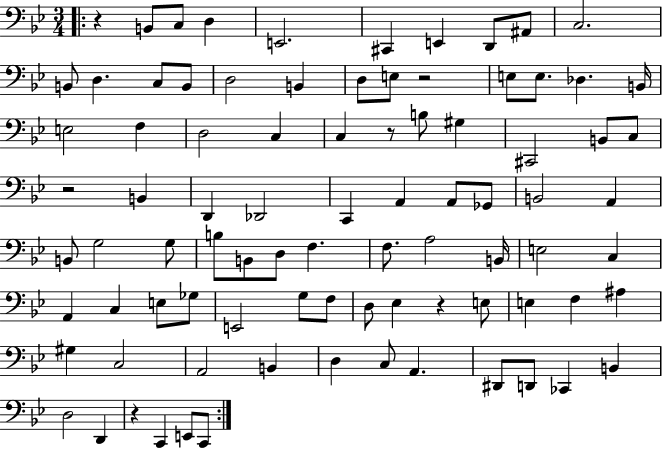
X:1
T:
M:3/4
L:1/8
K:Bb clef=bass
|: z2 =B,, C, D,2 | =E,,6 | ^C,,2 =E,,2 D,, ^A,, | C,6 |
=B,, D,3 C, =B,, | D,4 =B,,2 | D, =E, z4 | =E, =E,3/2 _D,3 =B,,/2 |
=E,4 F,2 | D,4 C,2 | C,2 z =B, ^G,2 | ^C,,4 =B,, =C, |
z4 =B,,2 | D,,2 _D,,4 | C,,2 A,,2 A,, _G,, | =B,,4 A,,2 |
=B,, G,4 G, | =B, =B,, D, F,3 | F,3/2 A,4 =B,,/2 | =E,4 C,2 |
A,,2 C,2 =E, _G, | =E,,4 G, F, | D, E,2 z2 =E, | =E,2 F,2 ^A,2 |
^G,2 C,4 | A,,4 =B,,2 | D,2 C, A,,3 | ^D,, =D,, _C,,2 =B,,2 |
D,4 D,,2 | z2 C,,2 =E,, C,, :|